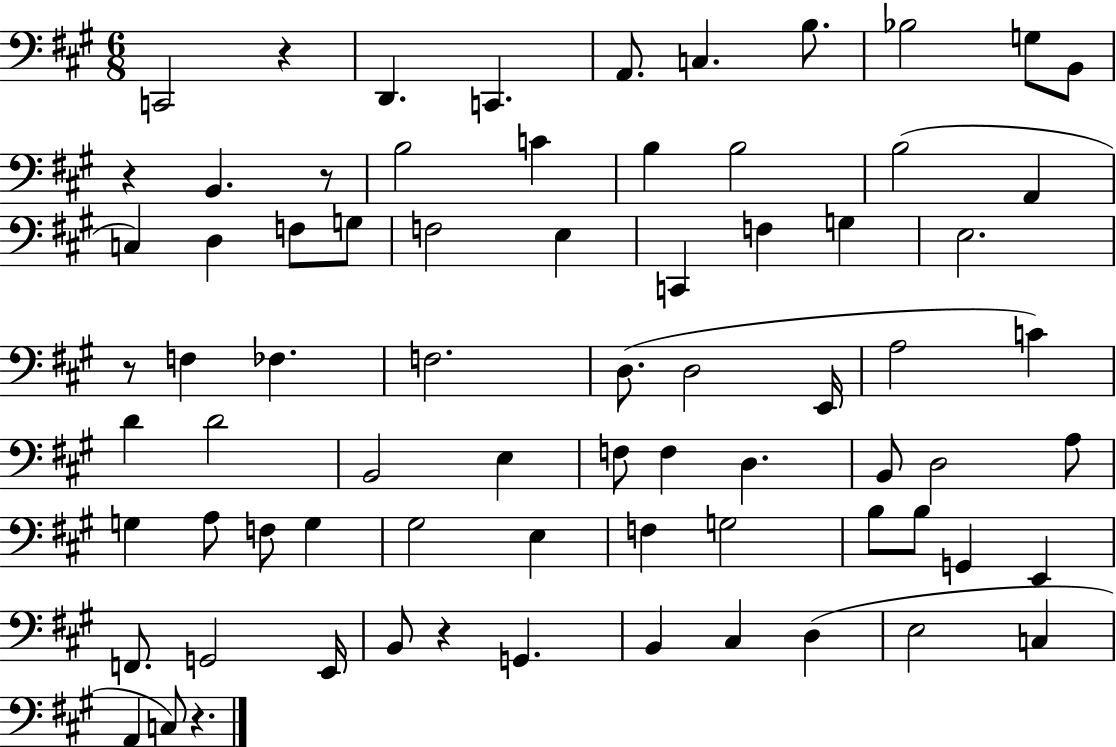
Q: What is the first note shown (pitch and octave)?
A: C2